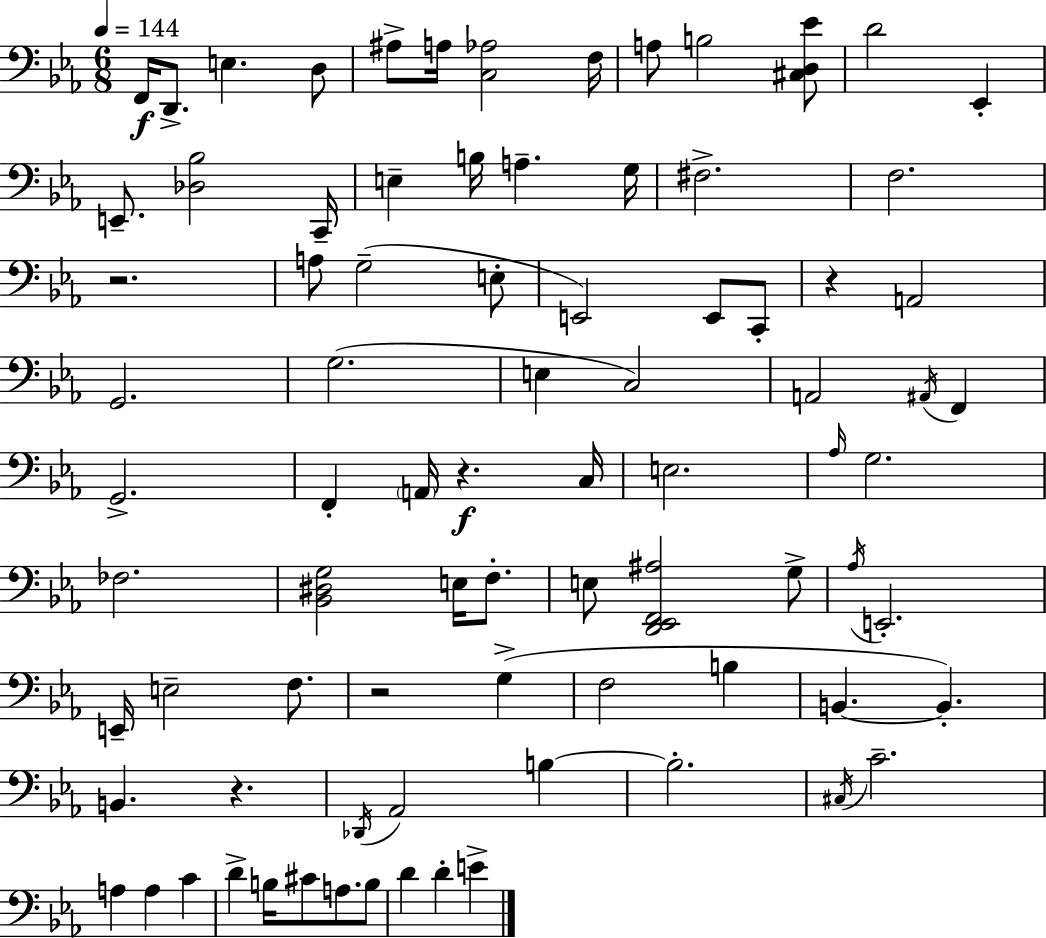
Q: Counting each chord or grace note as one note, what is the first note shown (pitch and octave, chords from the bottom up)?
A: F2